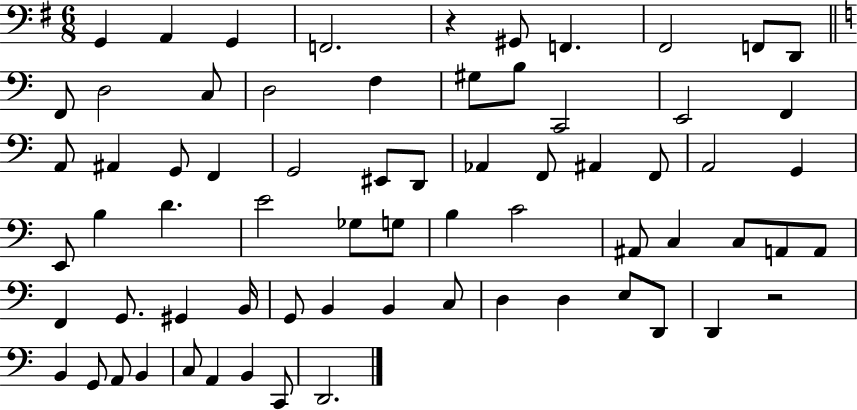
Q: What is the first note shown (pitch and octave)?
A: G2